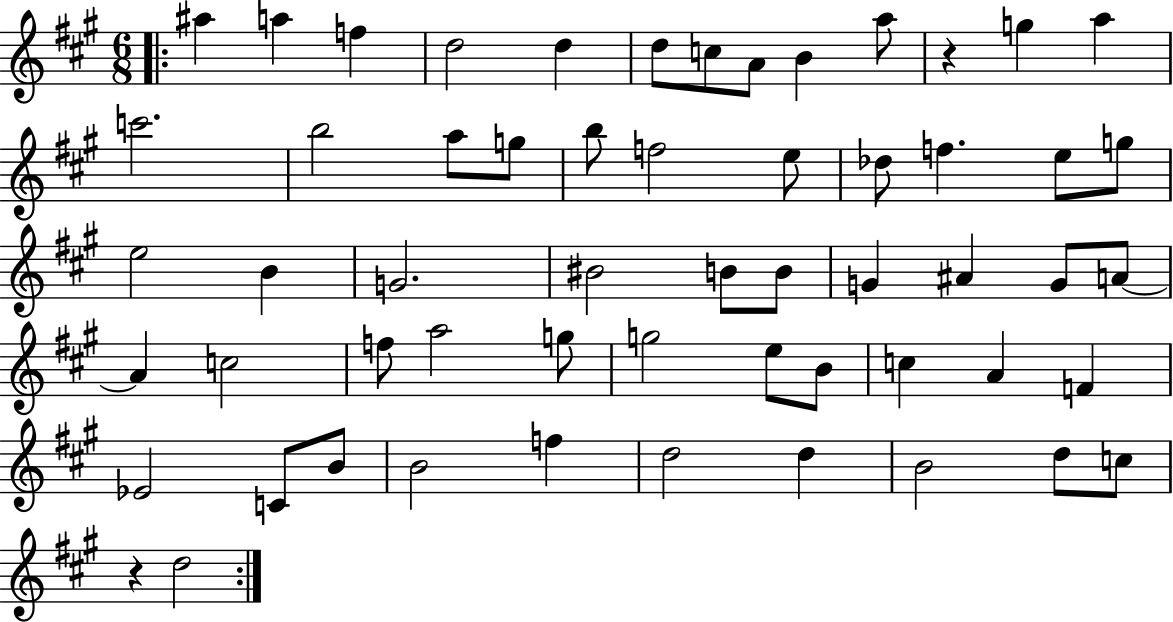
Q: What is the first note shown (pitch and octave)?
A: A#5